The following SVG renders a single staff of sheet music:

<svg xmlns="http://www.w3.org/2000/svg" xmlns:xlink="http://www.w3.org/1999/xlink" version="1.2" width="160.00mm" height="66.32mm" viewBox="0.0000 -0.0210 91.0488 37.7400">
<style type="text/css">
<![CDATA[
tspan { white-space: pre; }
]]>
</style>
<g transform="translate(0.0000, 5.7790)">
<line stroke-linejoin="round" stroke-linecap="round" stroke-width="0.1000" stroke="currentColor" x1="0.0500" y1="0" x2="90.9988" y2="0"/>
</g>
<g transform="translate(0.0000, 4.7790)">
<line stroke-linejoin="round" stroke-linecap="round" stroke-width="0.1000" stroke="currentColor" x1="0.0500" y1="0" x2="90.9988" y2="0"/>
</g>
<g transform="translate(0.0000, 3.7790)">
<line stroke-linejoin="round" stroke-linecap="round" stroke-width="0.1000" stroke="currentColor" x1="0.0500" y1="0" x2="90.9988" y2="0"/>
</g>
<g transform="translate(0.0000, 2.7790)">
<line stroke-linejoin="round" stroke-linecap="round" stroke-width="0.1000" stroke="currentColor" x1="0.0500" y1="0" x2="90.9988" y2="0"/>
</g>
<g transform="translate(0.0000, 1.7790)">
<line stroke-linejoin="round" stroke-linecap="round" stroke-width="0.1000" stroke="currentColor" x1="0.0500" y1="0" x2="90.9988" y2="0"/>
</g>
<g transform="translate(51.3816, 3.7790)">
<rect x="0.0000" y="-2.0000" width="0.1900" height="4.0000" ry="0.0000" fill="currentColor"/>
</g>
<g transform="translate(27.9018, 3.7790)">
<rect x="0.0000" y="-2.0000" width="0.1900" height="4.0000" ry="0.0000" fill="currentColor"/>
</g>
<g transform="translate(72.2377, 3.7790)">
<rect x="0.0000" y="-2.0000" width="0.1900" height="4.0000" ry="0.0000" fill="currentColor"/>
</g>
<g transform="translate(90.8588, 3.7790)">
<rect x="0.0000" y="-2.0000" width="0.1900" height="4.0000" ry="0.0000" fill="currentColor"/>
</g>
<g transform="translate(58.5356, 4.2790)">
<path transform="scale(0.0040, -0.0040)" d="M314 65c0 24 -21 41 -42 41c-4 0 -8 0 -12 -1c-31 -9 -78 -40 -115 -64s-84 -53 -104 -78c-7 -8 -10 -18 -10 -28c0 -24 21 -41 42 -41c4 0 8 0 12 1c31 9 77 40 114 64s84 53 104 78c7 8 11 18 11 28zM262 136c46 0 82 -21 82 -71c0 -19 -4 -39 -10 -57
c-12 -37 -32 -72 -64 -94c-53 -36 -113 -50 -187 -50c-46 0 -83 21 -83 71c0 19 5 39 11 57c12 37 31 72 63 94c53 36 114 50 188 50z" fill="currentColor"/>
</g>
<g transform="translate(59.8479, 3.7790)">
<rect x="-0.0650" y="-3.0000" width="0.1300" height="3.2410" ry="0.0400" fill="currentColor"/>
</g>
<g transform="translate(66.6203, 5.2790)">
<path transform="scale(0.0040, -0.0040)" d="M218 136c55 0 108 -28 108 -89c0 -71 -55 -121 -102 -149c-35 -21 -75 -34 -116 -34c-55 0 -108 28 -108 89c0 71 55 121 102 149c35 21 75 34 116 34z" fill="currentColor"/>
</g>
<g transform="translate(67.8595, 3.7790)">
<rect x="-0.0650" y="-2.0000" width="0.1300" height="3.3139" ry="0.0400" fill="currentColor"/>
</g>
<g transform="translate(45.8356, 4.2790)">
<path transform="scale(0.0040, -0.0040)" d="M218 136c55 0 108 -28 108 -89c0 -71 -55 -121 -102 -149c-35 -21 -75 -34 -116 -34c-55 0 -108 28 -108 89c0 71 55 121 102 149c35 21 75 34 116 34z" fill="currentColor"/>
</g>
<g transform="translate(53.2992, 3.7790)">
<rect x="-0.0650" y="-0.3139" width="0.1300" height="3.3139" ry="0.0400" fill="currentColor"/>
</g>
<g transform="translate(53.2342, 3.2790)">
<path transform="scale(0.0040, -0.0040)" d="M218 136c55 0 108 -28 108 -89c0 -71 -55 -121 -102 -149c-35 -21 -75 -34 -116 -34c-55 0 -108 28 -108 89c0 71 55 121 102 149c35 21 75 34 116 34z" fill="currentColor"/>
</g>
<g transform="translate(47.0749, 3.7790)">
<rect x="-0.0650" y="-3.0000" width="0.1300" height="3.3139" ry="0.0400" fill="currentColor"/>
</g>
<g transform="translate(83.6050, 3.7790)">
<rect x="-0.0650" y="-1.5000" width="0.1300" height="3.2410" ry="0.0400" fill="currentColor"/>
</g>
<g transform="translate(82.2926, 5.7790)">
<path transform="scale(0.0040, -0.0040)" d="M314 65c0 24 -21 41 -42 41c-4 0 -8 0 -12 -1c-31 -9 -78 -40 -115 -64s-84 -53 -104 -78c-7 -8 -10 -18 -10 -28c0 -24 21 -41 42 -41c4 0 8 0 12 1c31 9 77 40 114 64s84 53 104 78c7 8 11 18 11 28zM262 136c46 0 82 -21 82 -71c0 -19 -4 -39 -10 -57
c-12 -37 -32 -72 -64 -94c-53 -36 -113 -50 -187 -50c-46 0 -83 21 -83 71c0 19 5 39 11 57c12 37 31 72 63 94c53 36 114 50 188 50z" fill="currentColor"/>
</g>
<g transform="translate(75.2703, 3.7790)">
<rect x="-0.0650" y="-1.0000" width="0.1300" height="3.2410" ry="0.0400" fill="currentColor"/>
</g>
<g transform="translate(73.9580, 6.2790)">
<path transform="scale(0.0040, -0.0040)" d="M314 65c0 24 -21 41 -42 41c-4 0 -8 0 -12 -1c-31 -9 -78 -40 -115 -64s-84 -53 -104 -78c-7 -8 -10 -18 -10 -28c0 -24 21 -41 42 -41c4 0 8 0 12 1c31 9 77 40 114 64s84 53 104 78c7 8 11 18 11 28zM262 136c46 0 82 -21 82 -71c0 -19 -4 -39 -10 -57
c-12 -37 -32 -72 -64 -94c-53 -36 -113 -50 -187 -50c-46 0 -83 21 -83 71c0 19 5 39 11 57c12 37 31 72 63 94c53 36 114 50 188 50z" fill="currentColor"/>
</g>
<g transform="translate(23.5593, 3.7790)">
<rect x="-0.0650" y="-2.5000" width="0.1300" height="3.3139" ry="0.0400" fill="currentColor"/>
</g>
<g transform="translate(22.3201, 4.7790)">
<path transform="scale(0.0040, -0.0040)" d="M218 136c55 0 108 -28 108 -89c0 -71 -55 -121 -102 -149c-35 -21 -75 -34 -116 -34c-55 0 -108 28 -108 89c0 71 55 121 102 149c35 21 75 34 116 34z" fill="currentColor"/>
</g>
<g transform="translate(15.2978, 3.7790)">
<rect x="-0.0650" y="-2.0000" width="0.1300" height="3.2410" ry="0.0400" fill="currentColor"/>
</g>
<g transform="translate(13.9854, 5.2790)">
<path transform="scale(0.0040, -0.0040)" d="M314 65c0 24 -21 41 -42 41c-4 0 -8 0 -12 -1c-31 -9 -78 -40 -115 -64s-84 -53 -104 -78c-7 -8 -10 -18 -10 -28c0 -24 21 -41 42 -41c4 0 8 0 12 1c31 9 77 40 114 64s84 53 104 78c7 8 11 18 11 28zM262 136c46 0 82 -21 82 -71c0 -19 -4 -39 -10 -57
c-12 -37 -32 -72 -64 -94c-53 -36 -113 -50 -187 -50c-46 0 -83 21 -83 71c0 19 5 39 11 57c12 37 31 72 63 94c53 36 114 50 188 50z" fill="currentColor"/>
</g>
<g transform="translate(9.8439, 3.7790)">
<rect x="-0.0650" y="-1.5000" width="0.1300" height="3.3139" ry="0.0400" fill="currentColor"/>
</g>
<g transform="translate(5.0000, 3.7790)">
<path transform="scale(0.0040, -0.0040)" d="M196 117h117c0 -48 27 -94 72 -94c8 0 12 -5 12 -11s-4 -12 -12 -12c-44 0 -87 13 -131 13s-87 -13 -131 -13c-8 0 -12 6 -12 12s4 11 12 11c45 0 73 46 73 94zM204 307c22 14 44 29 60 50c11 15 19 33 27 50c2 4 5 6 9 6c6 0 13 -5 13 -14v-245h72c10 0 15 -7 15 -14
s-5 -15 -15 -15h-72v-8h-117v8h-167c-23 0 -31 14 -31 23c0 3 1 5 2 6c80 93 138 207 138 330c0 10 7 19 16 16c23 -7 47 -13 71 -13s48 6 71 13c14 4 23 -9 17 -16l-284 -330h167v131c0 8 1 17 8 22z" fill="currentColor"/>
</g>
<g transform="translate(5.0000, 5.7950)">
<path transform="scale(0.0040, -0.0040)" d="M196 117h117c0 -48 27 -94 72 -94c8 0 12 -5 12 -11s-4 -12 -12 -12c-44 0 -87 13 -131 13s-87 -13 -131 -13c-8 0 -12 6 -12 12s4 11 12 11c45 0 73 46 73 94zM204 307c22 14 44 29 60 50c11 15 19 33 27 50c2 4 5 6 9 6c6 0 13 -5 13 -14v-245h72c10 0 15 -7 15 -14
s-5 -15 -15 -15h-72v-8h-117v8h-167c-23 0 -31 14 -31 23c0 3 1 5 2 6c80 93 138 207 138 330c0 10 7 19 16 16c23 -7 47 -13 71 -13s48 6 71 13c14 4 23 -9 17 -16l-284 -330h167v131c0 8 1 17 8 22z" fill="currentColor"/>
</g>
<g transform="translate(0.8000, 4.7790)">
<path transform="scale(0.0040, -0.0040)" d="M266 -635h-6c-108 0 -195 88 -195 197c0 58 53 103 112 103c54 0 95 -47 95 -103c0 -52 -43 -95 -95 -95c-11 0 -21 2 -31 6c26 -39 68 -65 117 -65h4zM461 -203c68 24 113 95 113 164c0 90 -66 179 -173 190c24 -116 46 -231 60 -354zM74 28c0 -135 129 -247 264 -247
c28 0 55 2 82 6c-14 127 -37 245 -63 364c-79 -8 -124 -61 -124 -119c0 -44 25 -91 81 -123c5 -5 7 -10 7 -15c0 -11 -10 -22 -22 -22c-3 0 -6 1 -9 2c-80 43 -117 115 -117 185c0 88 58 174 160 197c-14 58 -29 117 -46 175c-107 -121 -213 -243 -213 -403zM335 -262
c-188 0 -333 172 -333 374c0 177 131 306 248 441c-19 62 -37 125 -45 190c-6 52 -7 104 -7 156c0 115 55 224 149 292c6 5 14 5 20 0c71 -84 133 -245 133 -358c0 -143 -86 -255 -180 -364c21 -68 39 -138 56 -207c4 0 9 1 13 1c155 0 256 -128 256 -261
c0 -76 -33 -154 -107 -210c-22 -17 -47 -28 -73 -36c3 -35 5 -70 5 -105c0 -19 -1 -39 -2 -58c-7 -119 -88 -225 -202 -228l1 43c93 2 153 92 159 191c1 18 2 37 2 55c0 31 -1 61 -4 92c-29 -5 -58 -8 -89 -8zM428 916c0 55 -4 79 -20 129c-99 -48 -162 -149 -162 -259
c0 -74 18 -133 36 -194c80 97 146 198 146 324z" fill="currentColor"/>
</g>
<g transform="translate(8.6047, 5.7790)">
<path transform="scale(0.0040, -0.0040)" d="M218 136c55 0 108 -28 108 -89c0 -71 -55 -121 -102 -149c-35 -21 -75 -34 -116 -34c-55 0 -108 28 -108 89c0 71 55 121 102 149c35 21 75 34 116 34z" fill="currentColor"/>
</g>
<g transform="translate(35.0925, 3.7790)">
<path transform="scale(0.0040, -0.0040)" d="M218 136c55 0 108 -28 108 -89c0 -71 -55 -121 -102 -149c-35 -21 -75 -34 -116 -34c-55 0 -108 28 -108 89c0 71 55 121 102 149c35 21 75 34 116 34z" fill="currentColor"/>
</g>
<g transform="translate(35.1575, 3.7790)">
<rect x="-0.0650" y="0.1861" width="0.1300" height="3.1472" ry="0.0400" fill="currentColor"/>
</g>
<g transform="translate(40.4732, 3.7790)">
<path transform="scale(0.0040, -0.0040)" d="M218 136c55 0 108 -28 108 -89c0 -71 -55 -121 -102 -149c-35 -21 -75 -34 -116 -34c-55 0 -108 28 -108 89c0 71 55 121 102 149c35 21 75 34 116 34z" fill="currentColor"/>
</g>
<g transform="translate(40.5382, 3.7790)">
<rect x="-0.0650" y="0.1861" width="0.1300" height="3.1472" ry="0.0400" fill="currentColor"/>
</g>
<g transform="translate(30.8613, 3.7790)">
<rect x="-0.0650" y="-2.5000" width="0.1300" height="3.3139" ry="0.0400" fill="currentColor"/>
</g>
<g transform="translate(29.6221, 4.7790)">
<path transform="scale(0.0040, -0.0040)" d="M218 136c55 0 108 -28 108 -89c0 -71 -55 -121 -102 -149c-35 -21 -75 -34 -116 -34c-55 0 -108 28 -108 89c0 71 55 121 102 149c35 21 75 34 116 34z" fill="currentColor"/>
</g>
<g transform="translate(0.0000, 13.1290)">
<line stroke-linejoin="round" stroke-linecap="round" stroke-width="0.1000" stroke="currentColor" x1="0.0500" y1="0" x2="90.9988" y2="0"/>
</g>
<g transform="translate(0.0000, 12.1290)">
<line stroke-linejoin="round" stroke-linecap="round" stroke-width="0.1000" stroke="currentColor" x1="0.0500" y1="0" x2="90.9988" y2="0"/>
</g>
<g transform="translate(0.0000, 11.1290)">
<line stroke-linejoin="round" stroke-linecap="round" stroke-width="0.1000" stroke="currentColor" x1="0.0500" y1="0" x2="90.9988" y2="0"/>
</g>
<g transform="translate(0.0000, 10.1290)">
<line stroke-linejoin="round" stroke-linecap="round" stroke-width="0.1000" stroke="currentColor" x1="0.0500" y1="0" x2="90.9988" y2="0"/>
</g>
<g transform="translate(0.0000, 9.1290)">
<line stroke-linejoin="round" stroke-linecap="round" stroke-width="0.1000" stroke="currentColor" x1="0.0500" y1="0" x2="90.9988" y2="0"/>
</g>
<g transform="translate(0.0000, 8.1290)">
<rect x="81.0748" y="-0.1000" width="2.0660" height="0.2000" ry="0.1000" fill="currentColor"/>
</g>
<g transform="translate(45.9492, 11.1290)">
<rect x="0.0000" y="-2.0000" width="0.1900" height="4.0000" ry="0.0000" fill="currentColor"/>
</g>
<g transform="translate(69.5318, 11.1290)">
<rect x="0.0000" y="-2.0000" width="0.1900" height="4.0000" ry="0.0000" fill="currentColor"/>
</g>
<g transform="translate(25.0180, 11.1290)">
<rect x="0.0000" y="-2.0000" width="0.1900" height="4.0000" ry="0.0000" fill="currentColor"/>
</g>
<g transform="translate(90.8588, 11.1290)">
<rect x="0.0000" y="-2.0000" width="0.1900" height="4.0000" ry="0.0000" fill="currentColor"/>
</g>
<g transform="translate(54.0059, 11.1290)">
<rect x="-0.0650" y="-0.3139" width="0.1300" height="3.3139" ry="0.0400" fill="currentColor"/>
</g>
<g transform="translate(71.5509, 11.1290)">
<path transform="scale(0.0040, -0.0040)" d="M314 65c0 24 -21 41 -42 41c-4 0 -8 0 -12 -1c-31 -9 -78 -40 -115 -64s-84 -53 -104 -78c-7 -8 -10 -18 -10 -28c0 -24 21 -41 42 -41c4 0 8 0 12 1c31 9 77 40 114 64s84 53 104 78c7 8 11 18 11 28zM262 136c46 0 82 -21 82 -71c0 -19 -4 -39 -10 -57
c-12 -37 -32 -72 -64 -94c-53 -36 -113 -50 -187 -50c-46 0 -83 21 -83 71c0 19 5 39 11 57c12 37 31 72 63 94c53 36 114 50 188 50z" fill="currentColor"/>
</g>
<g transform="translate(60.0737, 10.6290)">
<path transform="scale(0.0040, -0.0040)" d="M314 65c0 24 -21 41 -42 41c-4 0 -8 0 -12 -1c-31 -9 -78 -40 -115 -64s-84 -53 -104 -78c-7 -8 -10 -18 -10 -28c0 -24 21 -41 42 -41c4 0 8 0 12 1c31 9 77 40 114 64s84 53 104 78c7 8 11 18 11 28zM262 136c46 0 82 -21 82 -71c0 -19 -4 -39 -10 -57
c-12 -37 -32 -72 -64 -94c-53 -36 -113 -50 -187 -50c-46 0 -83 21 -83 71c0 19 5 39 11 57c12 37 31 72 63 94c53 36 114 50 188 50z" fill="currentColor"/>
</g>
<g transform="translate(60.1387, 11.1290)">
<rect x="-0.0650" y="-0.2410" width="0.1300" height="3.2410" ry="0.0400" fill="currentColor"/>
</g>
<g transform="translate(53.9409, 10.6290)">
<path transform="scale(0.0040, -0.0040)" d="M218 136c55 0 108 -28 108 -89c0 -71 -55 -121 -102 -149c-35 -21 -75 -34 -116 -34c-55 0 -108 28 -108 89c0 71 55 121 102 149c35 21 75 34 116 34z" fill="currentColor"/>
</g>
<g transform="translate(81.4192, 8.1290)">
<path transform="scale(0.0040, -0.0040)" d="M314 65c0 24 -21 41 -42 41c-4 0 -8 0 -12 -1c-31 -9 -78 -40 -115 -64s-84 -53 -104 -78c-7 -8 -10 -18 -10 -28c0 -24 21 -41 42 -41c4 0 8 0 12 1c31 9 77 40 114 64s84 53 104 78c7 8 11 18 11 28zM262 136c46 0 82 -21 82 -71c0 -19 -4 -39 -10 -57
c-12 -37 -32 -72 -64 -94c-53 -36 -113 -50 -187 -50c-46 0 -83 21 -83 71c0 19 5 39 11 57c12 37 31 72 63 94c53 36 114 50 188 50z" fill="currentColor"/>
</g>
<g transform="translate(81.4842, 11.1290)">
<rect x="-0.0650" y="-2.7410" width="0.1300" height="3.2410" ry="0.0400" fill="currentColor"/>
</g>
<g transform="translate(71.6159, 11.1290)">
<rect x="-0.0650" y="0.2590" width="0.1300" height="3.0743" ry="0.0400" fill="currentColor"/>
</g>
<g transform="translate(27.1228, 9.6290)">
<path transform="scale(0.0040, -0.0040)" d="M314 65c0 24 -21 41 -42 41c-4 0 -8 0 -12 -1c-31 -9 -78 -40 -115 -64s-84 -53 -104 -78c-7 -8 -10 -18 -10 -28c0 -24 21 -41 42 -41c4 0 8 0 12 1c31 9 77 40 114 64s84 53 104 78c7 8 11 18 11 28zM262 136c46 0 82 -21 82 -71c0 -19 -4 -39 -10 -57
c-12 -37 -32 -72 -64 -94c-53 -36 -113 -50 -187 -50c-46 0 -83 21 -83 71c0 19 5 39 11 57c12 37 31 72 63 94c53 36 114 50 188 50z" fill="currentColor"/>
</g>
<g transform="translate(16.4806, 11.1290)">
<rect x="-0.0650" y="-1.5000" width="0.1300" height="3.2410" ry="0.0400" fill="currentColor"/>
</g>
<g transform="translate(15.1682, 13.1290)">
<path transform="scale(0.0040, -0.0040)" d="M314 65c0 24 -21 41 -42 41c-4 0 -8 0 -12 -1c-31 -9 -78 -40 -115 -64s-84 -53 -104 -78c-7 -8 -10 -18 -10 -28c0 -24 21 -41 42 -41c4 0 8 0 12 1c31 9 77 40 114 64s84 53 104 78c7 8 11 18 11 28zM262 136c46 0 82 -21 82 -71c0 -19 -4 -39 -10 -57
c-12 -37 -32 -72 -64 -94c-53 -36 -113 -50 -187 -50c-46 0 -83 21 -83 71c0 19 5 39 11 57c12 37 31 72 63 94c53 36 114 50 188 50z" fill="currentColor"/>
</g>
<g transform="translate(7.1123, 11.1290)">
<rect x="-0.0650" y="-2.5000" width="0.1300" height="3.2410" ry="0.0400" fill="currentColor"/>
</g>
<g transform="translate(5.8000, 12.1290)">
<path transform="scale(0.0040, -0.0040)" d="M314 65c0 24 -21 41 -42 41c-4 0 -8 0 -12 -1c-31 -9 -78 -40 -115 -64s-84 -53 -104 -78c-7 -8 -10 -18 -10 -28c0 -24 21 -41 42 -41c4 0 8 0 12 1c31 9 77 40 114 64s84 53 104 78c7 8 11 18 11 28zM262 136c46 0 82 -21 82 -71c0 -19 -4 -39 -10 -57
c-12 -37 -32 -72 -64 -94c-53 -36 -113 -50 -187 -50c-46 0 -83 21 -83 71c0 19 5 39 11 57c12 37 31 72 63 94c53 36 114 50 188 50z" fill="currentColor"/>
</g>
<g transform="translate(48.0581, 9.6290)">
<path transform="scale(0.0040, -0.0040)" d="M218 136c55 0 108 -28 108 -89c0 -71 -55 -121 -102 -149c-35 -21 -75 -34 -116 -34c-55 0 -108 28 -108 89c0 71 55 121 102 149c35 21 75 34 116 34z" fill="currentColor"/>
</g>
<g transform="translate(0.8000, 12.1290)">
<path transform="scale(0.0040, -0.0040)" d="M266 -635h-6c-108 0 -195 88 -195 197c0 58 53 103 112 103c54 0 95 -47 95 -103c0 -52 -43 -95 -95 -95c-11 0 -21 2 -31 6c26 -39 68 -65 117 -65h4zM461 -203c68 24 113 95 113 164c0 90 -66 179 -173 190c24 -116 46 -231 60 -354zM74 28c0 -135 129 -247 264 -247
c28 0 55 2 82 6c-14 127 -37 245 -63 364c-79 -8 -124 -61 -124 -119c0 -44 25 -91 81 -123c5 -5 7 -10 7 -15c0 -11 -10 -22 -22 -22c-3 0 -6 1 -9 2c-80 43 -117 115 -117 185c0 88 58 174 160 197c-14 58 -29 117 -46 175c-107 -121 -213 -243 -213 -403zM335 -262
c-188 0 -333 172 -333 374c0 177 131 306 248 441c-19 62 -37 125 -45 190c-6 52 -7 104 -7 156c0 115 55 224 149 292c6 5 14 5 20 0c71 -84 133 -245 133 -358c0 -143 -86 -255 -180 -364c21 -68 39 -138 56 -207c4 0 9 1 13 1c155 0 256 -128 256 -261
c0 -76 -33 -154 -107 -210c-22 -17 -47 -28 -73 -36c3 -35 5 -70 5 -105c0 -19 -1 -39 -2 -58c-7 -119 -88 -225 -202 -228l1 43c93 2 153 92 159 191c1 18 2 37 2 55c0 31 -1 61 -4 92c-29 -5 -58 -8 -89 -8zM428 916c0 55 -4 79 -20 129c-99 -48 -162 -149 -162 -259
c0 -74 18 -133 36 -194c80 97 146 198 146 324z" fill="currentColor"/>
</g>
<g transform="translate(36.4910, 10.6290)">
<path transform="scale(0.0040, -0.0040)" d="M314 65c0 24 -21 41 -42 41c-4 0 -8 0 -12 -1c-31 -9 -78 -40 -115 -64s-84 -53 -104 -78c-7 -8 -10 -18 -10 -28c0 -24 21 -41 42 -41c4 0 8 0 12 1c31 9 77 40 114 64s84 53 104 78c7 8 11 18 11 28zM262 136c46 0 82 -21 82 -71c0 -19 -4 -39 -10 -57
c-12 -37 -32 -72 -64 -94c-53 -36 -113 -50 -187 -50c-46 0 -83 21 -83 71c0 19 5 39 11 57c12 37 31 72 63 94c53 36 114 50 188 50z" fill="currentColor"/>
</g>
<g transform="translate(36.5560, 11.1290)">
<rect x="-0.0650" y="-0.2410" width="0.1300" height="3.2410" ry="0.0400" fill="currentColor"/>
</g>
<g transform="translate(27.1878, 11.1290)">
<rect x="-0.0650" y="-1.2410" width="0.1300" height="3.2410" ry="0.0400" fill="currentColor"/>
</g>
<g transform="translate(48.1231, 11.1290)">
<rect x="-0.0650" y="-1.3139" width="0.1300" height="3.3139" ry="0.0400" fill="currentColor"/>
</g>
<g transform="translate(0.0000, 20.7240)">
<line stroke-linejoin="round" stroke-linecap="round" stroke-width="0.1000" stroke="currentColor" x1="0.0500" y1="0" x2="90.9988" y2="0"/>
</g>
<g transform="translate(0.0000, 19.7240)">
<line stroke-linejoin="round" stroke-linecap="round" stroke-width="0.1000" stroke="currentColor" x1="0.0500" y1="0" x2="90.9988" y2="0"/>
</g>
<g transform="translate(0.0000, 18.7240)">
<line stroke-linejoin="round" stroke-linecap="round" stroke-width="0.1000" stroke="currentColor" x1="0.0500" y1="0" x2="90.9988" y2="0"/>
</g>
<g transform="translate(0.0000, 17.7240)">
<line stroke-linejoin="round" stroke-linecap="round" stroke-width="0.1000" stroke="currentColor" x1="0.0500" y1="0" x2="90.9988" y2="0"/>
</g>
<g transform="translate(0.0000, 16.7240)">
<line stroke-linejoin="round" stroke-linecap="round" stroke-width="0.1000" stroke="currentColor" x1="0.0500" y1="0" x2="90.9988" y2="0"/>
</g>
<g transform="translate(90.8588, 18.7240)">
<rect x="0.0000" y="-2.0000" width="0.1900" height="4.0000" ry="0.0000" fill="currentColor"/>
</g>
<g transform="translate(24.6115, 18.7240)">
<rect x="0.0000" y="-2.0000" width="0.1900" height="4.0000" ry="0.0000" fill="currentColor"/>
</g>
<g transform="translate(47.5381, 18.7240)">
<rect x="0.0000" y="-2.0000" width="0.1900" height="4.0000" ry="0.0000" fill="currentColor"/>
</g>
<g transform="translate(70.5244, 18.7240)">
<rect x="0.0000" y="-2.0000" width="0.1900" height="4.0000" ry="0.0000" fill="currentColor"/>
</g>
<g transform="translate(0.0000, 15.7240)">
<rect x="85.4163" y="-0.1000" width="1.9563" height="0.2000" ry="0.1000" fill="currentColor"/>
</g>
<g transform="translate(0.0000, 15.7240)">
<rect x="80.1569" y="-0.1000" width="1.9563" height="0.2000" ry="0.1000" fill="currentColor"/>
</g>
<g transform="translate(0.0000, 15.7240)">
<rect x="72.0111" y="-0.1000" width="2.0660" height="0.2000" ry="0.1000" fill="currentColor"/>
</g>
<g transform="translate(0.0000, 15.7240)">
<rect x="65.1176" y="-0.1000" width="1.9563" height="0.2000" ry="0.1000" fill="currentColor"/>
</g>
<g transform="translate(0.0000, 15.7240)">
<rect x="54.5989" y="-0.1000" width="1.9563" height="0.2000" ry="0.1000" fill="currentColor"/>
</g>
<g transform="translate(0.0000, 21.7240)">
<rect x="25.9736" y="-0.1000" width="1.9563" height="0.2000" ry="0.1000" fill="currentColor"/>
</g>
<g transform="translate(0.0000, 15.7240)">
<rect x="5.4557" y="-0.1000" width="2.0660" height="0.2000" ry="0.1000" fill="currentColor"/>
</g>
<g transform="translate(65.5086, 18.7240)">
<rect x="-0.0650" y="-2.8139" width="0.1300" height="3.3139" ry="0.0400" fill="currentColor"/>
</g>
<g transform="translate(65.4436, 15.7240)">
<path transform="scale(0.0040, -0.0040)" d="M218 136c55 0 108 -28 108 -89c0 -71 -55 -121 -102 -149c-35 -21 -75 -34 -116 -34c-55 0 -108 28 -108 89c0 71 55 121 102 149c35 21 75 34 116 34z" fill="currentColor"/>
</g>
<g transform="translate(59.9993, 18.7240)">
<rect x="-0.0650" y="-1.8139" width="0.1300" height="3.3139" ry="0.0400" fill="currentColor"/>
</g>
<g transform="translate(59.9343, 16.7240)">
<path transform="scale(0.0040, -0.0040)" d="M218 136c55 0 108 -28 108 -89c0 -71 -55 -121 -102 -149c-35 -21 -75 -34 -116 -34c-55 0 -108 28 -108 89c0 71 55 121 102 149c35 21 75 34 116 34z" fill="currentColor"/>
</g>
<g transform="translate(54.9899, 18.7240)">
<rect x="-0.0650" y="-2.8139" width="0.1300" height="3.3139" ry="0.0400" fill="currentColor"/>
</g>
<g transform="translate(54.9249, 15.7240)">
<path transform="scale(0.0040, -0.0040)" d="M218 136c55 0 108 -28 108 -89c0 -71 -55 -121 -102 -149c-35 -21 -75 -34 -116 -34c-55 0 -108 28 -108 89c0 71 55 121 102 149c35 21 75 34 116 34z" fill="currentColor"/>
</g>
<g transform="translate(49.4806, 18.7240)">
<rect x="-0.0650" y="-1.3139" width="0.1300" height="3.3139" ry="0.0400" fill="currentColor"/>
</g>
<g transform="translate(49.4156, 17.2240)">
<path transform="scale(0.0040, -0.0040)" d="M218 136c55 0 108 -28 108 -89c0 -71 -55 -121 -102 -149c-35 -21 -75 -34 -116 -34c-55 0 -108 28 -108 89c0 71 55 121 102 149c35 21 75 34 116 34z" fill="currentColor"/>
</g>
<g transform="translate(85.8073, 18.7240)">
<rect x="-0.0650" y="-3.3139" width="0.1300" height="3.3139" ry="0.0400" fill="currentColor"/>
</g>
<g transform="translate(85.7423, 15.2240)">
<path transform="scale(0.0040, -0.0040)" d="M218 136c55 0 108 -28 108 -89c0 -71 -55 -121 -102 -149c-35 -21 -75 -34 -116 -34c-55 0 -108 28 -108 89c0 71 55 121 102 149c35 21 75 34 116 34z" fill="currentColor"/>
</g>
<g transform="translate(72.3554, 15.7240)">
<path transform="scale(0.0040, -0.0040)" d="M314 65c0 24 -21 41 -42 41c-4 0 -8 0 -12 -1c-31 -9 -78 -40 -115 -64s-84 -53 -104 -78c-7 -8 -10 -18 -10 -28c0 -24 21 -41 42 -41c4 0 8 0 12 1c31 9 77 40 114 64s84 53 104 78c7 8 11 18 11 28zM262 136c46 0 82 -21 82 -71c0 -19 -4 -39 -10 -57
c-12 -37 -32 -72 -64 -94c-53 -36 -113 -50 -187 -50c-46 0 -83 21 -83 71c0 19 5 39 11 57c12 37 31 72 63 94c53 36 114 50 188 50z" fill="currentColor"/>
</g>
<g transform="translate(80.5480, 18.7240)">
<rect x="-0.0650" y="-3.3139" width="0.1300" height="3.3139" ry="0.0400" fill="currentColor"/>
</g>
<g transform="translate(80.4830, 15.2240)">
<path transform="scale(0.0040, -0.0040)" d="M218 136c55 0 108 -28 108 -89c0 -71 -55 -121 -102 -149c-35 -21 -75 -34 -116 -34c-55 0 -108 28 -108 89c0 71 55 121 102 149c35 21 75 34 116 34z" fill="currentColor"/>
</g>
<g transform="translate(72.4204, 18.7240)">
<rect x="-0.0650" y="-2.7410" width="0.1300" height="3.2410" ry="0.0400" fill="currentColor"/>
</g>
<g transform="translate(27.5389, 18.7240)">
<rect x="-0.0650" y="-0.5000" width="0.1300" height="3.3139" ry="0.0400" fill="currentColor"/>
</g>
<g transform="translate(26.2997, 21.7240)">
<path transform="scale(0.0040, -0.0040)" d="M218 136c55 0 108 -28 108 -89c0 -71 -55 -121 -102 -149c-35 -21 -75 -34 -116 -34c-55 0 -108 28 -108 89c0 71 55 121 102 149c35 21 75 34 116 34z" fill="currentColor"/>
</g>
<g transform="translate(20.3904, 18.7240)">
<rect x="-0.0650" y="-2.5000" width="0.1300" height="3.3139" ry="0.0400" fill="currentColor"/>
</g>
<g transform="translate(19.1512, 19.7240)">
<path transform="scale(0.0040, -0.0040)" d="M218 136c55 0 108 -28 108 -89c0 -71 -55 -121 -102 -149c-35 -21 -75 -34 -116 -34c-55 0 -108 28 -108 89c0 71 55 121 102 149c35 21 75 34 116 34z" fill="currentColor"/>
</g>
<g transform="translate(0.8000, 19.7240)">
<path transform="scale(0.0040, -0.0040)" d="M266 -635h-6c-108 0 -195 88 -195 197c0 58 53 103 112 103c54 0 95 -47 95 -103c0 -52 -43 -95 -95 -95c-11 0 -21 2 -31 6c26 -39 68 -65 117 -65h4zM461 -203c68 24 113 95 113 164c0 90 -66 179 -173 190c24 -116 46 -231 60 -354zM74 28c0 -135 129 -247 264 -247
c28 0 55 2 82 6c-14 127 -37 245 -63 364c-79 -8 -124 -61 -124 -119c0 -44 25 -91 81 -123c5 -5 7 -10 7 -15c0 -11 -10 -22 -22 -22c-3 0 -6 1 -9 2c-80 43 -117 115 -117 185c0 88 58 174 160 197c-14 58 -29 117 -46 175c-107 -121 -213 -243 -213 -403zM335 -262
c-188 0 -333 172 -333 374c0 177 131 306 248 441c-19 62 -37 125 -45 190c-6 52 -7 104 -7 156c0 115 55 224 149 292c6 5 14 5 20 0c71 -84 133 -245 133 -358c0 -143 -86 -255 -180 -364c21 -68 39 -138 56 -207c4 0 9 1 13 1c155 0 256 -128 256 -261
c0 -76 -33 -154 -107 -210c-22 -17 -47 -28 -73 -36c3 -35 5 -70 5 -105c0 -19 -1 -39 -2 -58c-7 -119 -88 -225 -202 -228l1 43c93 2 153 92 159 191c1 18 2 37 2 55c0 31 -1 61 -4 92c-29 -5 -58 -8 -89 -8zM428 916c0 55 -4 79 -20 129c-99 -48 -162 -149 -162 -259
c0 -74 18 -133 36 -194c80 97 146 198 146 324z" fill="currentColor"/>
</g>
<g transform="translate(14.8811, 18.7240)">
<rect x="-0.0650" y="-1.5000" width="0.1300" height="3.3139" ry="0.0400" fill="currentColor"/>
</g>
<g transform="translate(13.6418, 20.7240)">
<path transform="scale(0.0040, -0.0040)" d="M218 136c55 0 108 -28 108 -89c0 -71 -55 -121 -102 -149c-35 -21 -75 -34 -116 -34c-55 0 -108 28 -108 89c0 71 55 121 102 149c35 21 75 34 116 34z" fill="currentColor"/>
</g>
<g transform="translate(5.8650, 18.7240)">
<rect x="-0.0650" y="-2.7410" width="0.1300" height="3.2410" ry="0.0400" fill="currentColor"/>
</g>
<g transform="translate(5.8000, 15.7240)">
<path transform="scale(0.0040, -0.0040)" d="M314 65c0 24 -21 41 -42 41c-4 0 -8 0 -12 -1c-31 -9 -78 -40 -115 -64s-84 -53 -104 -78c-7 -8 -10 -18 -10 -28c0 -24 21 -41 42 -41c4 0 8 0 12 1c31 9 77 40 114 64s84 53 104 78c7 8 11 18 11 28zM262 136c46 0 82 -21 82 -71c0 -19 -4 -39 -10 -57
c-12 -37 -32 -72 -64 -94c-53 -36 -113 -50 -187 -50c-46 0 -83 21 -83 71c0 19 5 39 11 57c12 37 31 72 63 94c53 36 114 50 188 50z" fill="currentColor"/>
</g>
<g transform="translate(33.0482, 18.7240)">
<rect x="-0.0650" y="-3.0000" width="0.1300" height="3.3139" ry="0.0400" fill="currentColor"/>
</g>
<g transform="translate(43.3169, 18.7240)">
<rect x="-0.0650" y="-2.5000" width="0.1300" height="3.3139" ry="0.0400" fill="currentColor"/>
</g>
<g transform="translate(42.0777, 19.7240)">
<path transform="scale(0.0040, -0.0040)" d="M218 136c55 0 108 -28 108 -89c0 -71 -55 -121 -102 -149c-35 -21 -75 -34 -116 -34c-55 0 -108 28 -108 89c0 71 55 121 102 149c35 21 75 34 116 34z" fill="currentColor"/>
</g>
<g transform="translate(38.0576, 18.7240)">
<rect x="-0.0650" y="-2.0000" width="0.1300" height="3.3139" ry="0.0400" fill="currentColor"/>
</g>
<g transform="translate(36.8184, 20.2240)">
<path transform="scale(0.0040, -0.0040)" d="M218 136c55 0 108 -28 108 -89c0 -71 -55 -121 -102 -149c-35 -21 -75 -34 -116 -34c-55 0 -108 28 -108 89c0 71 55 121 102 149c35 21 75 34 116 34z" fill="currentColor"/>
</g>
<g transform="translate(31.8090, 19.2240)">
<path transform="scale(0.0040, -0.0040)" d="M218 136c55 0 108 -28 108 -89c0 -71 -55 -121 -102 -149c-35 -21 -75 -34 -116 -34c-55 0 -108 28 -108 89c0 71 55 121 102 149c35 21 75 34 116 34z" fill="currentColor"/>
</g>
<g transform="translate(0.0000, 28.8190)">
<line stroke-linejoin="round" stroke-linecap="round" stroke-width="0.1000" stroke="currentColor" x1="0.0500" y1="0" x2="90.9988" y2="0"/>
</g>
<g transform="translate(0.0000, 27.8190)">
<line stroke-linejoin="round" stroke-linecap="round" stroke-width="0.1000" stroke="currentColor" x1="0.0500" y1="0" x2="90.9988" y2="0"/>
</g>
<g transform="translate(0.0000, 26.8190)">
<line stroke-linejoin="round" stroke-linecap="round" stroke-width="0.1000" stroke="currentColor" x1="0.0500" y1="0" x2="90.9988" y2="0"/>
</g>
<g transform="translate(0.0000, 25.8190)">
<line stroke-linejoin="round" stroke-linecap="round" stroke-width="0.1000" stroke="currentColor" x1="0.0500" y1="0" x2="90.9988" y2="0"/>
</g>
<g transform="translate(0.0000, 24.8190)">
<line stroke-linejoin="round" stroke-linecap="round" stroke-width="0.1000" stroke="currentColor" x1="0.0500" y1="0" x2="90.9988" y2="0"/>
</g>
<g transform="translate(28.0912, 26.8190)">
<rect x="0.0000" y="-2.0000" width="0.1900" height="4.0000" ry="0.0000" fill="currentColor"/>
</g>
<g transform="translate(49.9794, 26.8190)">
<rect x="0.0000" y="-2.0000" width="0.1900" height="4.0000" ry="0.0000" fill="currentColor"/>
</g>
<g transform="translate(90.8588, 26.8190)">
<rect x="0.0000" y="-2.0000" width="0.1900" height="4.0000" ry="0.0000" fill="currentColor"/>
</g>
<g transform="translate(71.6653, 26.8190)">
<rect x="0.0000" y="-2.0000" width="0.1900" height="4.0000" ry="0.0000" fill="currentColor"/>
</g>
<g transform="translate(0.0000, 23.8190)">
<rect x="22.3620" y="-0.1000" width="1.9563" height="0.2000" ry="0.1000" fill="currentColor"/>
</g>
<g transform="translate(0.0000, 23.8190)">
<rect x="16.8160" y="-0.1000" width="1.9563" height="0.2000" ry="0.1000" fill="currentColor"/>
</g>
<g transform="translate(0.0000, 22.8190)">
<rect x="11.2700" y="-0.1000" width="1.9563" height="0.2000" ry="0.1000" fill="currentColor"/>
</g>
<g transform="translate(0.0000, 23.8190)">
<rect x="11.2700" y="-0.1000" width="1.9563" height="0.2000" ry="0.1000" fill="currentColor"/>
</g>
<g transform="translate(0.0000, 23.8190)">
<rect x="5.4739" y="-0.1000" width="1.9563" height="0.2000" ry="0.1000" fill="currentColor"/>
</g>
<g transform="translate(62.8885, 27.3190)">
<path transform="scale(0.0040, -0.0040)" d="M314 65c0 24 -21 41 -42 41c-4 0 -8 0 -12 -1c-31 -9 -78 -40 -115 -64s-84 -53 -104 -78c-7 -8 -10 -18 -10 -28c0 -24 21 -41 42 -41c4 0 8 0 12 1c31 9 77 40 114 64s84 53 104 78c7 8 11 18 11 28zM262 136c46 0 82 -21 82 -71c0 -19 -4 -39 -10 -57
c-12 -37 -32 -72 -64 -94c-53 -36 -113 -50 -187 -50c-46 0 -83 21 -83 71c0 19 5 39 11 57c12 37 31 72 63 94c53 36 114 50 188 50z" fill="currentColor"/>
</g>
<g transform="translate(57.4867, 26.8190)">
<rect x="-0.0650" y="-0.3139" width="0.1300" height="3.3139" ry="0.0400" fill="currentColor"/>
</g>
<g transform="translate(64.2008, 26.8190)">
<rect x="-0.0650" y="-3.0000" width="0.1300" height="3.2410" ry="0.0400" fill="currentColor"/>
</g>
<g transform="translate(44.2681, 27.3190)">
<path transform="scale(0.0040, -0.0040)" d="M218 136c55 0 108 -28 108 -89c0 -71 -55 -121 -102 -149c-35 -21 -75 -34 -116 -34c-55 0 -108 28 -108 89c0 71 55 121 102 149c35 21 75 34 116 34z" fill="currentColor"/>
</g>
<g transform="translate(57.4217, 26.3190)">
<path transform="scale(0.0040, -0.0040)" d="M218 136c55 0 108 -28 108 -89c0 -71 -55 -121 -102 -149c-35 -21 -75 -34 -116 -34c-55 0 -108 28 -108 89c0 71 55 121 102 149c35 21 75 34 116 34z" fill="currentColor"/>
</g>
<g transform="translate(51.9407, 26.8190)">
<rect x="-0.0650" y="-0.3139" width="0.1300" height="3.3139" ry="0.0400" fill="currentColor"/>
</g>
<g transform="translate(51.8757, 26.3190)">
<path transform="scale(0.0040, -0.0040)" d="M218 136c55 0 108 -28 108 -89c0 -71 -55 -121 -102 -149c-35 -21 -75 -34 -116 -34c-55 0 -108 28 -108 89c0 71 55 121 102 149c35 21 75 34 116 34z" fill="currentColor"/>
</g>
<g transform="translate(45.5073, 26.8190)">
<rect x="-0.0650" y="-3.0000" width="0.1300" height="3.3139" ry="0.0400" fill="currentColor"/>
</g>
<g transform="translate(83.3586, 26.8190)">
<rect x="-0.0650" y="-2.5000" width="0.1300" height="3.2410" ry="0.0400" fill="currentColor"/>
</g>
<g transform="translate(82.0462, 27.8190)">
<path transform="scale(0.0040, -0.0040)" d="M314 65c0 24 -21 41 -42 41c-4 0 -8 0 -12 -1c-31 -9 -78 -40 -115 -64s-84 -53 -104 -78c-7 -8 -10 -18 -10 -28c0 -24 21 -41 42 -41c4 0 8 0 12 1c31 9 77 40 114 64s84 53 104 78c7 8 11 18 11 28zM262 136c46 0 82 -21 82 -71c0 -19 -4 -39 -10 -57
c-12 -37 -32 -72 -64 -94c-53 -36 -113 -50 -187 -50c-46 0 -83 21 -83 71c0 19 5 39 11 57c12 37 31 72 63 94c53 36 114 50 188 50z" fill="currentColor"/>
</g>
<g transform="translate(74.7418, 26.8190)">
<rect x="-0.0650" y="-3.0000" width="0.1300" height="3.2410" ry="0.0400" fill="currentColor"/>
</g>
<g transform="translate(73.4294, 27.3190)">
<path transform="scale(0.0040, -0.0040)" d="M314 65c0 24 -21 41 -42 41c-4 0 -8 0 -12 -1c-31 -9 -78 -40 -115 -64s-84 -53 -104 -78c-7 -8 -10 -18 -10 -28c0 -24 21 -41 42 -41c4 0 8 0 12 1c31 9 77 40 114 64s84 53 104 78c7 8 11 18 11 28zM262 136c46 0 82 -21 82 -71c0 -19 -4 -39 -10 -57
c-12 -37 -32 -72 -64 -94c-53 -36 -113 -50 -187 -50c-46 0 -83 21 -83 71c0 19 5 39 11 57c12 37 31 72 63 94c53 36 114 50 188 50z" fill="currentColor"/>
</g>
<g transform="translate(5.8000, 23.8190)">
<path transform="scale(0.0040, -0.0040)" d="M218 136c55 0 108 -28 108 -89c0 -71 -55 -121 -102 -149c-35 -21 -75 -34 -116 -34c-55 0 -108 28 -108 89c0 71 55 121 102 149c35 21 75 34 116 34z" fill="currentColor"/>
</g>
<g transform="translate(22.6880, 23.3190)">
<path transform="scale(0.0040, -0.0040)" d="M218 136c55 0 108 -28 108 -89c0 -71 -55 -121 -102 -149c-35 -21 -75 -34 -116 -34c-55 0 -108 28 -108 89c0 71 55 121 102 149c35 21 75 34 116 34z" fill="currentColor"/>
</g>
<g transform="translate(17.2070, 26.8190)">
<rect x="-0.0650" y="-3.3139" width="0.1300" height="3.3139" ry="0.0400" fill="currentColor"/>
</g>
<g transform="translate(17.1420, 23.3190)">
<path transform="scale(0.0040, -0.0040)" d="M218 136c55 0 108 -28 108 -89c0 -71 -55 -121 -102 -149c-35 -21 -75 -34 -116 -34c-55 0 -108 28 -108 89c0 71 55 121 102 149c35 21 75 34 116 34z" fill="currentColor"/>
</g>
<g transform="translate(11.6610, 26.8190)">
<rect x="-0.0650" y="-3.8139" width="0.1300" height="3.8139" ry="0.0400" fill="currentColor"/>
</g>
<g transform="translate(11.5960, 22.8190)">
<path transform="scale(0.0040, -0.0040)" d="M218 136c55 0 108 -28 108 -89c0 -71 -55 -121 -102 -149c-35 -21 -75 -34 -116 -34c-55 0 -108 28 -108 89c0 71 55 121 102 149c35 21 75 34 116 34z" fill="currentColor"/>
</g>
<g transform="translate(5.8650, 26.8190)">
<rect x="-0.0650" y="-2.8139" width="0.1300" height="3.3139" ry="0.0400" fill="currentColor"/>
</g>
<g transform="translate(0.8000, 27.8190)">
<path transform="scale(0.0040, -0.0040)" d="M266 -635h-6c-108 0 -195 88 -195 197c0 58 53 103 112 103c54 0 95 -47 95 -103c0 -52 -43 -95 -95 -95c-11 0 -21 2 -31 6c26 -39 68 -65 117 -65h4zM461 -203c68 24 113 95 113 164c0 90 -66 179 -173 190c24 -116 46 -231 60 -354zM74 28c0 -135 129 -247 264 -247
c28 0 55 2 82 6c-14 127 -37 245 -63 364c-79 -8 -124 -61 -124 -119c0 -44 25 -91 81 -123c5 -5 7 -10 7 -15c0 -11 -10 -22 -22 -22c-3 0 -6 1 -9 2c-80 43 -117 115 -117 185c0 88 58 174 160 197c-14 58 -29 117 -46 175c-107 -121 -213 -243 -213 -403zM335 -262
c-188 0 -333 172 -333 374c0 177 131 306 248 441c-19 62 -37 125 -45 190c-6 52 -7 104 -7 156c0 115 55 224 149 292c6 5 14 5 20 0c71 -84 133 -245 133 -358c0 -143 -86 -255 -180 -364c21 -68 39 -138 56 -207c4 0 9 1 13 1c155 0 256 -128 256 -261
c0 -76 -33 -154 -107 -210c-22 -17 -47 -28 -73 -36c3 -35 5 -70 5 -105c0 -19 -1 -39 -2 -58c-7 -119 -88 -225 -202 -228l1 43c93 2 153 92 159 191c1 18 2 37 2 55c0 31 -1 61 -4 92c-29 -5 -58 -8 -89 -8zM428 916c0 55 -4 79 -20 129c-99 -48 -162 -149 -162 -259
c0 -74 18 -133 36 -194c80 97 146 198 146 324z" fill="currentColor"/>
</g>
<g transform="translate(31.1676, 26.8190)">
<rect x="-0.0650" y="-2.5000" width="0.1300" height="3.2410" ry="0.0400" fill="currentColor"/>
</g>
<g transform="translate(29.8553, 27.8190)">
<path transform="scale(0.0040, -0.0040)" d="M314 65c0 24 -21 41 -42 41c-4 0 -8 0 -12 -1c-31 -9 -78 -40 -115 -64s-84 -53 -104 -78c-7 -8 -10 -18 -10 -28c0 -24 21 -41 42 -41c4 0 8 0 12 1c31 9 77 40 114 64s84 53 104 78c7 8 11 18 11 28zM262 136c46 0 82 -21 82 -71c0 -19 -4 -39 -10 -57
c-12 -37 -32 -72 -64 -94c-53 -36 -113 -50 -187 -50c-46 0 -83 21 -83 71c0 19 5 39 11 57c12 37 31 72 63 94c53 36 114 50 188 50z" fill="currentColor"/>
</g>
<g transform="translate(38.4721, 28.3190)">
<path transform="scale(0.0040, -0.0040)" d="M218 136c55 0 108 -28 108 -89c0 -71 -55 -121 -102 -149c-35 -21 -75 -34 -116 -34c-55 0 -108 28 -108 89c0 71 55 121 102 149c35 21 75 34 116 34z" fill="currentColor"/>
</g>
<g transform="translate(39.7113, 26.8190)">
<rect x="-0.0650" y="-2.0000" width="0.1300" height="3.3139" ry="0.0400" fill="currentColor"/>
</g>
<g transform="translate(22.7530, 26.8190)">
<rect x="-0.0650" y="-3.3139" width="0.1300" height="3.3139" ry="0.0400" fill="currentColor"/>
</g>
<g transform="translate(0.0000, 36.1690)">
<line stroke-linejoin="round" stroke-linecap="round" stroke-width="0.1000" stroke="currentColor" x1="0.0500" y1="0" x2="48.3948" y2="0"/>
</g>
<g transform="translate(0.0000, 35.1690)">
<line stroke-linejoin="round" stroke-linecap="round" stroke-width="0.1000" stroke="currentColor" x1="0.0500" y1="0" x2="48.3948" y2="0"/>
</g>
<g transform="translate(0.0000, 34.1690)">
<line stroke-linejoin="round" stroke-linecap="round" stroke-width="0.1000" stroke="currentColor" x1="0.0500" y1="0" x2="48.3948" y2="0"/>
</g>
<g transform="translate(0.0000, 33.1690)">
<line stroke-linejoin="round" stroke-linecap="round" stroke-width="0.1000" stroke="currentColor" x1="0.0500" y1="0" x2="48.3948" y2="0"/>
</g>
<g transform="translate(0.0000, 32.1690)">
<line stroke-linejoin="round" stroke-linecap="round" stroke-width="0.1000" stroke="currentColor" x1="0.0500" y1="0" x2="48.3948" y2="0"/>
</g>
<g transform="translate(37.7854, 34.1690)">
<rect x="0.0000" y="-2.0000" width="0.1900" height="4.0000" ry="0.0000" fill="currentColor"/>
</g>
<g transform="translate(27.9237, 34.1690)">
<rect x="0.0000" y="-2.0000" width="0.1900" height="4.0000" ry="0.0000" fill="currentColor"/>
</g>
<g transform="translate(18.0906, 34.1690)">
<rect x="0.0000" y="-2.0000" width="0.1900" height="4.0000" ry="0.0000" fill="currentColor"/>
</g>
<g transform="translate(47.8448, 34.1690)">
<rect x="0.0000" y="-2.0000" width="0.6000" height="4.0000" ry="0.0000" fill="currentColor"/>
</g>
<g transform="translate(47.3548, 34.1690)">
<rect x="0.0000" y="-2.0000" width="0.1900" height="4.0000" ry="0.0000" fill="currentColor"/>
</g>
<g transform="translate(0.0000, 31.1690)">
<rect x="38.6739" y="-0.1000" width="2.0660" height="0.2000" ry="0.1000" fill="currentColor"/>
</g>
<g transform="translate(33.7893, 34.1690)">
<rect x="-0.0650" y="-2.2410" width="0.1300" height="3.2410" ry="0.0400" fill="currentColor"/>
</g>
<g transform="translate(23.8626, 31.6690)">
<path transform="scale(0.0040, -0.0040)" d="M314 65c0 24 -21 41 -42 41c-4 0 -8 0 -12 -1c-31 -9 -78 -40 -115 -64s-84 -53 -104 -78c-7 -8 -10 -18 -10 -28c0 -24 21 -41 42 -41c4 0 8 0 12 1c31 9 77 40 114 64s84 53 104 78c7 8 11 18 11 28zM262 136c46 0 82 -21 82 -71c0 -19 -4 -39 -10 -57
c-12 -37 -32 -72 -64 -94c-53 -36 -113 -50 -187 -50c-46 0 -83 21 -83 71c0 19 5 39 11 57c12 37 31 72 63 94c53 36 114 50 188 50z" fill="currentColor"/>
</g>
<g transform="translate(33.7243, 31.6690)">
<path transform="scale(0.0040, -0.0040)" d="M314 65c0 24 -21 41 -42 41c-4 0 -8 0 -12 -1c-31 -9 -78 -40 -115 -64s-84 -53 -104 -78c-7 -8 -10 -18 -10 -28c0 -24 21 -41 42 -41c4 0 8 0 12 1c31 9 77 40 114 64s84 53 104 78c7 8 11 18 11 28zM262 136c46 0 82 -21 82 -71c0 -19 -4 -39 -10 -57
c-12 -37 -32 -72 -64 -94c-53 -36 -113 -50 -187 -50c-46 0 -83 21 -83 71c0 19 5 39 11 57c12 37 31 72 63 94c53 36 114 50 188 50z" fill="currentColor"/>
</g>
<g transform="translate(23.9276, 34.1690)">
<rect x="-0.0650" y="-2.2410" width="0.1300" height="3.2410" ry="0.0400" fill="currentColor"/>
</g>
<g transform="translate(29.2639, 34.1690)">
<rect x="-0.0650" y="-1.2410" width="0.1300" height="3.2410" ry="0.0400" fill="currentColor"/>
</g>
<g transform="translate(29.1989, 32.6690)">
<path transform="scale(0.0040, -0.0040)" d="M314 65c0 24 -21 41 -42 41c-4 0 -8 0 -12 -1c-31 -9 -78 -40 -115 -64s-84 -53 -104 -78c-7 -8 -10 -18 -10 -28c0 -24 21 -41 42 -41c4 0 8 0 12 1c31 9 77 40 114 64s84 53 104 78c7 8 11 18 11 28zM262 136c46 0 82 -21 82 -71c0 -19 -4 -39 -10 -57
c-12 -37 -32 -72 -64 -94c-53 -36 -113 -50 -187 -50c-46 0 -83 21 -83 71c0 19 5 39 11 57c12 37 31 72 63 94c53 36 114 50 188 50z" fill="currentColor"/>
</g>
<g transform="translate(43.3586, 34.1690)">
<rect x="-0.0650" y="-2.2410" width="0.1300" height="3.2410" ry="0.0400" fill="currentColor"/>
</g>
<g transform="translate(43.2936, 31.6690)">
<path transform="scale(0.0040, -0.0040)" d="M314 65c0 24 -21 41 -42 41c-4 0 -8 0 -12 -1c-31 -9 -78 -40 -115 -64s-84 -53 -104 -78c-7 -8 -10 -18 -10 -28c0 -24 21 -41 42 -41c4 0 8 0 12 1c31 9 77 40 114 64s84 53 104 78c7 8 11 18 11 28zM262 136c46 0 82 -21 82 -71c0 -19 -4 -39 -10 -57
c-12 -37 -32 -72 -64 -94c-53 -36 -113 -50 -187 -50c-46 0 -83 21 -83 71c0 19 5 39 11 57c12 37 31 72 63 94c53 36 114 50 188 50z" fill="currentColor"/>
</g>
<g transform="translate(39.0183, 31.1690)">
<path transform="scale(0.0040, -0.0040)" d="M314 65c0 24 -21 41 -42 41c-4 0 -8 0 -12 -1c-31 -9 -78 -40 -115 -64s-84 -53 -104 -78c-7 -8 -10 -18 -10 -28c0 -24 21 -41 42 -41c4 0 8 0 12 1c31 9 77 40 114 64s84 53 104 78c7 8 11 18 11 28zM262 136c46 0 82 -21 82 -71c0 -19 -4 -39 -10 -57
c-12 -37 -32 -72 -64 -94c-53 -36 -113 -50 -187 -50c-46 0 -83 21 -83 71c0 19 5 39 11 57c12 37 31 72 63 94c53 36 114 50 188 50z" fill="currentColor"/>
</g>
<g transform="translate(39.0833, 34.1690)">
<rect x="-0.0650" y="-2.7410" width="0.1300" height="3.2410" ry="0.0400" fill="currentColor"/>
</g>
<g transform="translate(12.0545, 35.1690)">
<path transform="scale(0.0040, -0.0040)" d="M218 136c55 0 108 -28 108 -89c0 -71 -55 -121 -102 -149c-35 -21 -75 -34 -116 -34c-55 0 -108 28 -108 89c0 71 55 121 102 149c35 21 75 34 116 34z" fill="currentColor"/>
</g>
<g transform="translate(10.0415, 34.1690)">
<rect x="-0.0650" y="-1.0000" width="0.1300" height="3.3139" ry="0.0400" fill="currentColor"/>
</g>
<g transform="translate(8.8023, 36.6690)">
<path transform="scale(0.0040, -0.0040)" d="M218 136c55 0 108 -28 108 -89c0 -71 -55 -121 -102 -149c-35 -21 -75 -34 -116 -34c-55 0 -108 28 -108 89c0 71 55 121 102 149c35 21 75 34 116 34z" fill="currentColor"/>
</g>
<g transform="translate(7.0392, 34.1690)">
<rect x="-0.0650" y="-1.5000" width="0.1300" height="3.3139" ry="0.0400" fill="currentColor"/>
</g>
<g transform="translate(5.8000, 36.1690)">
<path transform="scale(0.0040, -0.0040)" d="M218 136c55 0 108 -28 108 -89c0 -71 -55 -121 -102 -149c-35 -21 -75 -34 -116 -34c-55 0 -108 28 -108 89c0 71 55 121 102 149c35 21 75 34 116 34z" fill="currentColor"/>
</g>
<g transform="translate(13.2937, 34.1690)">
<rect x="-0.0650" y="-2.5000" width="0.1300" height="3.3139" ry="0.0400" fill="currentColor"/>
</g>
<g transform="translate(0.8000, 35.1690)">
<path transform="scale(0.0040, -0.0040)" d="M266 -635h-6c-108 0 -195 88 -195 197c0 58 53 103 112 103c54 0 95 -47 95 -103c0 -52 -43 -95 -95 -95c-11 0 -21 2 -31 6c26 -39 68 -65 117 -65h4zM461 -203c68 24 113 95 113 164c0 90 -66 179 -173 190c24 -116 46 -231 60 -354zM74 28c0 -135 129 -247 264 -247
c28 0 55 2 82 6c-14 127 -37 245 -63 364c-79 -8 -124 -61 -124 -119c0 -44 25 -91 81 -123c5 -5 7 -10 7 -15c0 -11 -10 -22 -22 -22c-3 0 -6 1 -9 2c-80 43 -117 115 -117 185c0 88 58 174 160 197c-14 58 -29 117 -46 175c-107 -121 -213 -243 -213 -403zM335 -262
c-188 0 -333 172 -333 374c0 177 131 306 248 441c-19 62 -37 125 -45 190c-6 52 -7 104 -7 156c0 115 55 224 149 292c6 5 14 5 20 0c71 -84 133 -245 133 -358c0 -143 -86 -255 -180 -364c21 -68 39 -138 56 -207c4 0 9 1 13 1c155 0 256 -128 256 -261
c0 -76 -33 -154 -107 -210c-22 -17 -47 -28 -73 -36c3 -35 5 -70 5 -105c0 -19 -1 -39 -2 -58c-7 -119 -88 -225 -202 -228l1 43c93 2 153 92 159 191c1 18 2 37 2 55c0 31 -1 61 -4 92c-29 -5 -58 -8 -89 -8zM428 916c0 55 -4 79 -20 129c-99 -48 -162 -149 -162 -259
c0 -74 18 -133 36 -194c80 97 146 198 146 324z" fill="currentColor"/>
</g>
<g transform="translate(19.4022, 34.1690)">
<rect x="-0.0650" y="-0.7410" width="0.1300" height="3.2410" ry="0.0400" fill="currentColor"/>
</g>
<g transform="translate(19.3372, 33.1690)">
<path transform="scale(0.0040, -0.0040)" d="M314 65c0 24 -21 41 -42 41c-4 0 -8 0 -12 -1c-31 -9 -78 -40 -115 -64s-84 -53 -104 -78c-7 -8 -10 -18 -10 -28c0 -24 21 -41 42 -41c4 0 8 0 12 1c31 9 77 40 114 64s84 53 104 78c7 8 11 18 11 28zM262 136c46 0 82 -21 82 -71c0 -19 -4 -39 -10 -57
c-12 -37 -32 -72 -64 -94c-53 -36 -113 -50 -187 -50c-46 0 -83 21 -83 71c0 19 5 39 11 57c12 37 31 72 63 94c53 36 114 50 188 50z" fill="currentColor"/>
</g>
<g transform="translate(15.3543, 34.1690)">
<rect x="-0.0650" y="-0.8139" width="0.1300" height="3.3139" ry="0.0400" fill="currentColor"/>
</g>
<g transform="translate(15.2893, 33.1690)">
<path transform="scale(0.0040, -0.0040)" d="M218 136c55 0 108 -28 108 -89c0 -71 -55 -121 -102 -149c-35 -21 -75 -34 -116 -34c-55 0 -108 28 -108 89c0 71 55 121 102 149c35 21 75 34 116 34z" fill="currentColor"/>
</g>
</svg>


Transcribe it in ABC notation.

X:1
T:
M:4/4
L:1/8
K:C
E2 F4 G2 | G2 B2 B2 A2 | c2 A4 F2 | D4 E4 |
G4 E4 | e4 c4 | e2 c2 c4 | B4 a4 |
a4 E2 G2 | C2 A2 F2 G2 | e2 a2 f2 a2 | a4 b2 b2 |
a2 c'2 b2 b2 | G4 F2 A2 | c2 c2 A4 | A4 G4 |
E2 D2 G2 d2 | d4 g4 | e4 g4 | a4 g4 |]